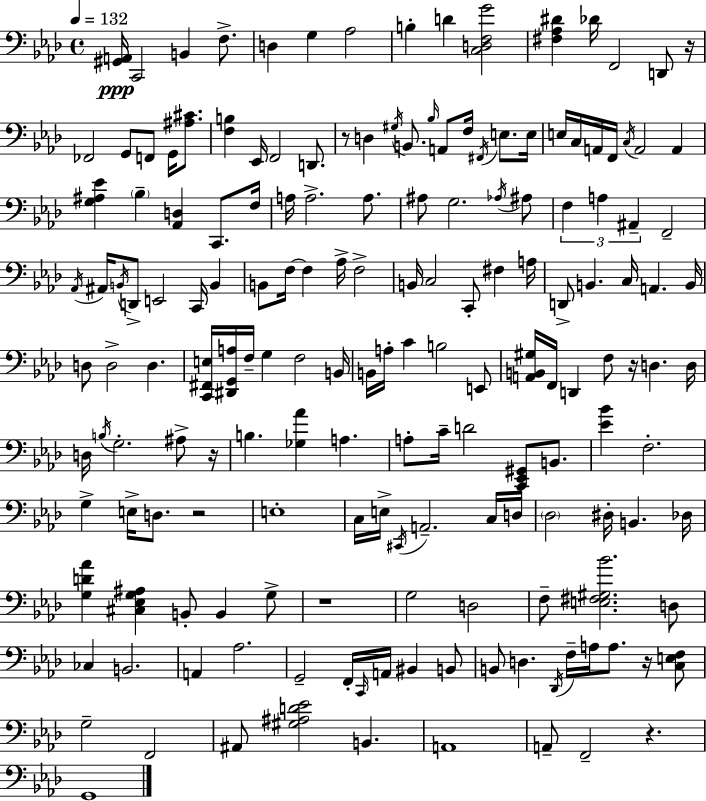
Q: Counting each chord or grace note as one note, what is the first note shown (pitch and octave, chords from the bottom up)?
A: [G#2,A2]